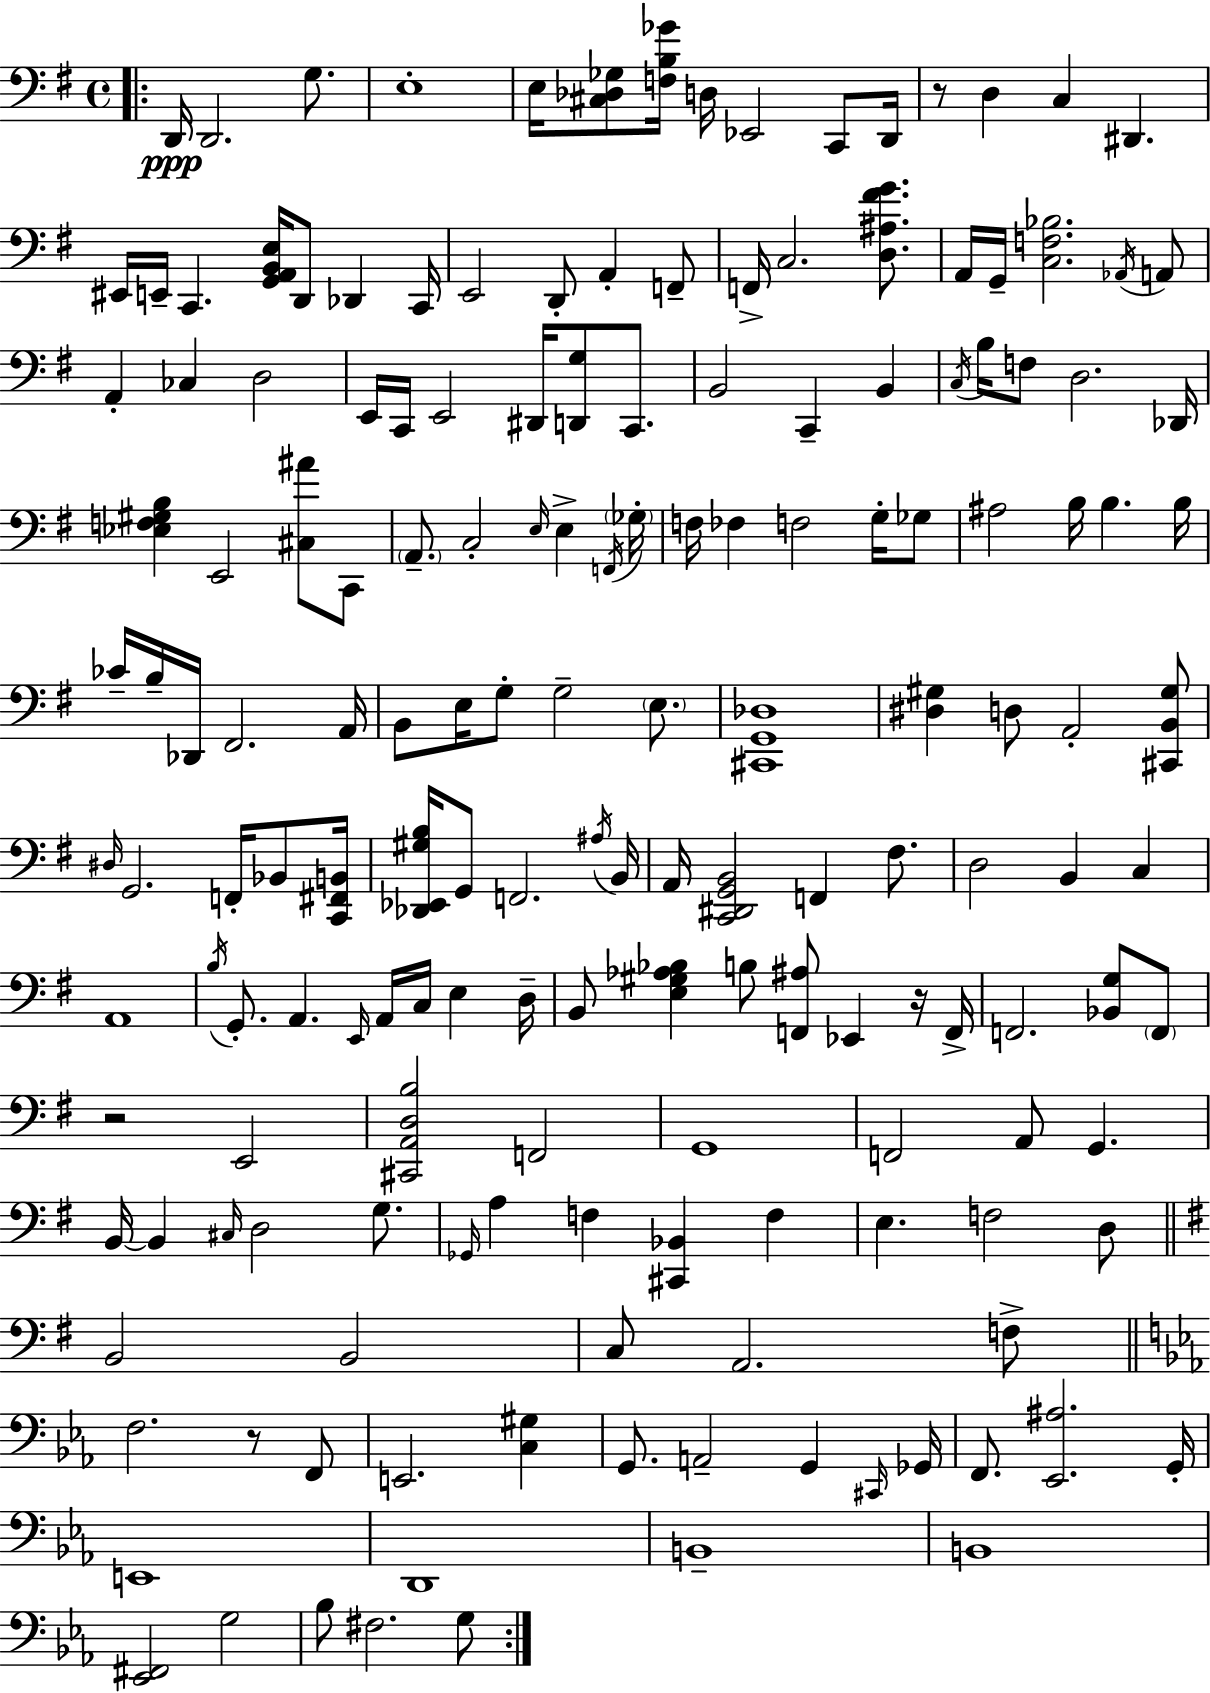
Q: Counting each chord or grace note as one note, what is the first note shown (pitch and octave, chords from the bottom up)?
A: D2